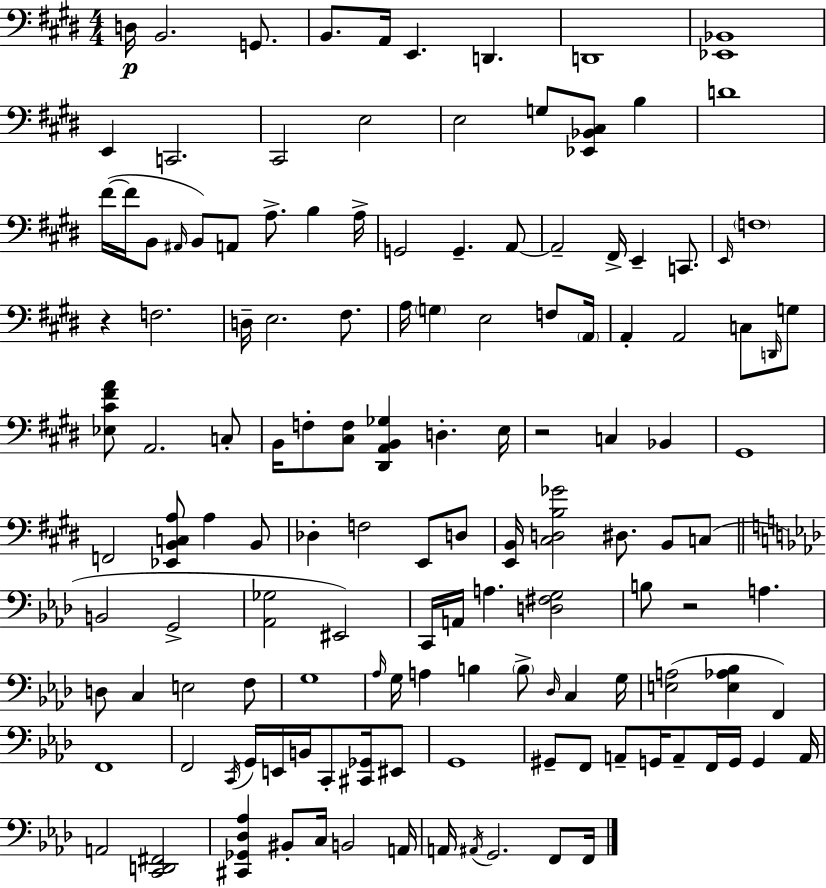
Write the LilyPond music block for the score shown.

{
  \clef bass
  \numericTimeSignature
  \time 4/4
  \key e \major
  d16\p b,2. g,8. | b,8. a,16 e,4. d,4. | d,1 | <ees, bes,>1 | \break e,4 c,2. | cis,2 e2 | e2 g8 <ees, bes, cis>8 b4 | d'1 | \break fis'16~( fis'16 b,8 \grace { ais,16 }) b,8 a,8 a8.-> b4 a16-> | g,2 g,4.-- a,8~ | a,2-- fis,16-> e,4-- c,8. | \grace { e,16 } \parenthesize f1 | \break r4 f2. | d16-- e2. fis8. | a16 \parenthesize g4 e2 f8 \parenthesize a,16 | a,4-. a,2 c8 \grace { d,16 } g8 | \break <ees cis' fis' a'>8 a,2. c8-. | b,16 f8-. <cis f>8 <dis, a, b, ges>4 d4.-. e16 | r2 c4 bes,4 | gis,1 | \break f,2 <ees, b, c a>8 a4 b,8 | des4-. f2 e,8 d8 | <e, b,>16 <cis d b ges'>2 dis8. b,8 c8( | \bar "||" \break \key f \minor b,2 g,2-> | <aes, ges>2 eis,2) | c,16 a,16 a4. <d fis g>2 | b8 r2 a4. | \break d8 c4 e2 f8 | g1 | \grace { aes16 } g16 a4 b4 \parenthesize b8-> \grace { des16 } c4 g16 | <e a>2( <e aes bes>4 f,4) | \break f,1 | f,2 \acciaccatura { c,16 } g,16 e,16 b,16 c,8-. <cis, ges,>16 eis,8 | g,1 | gis,8-- f,8 a,8-- g,16 a,8-- f,16 g,16 g,4 a,16 | \break a,2 <c, d, fis,>2 | <cis, ges, des aes>4 bis,8-. c16 b,2 a,16 | a,16 \acciaccatura { ais,16 } g,2. f,8 f,16 | \bar "|."
}